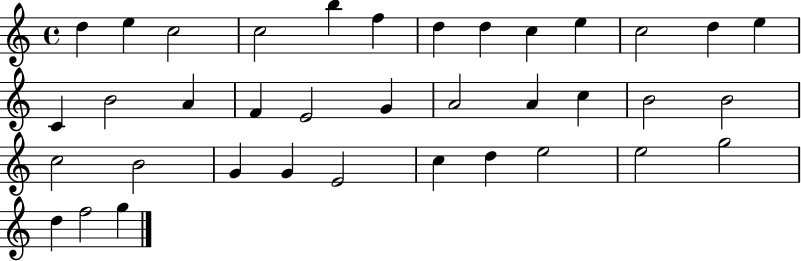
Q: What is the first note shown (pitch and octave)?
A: D5